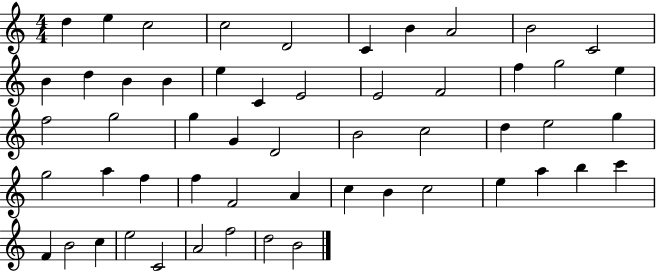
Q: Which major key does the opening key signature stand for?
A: C major